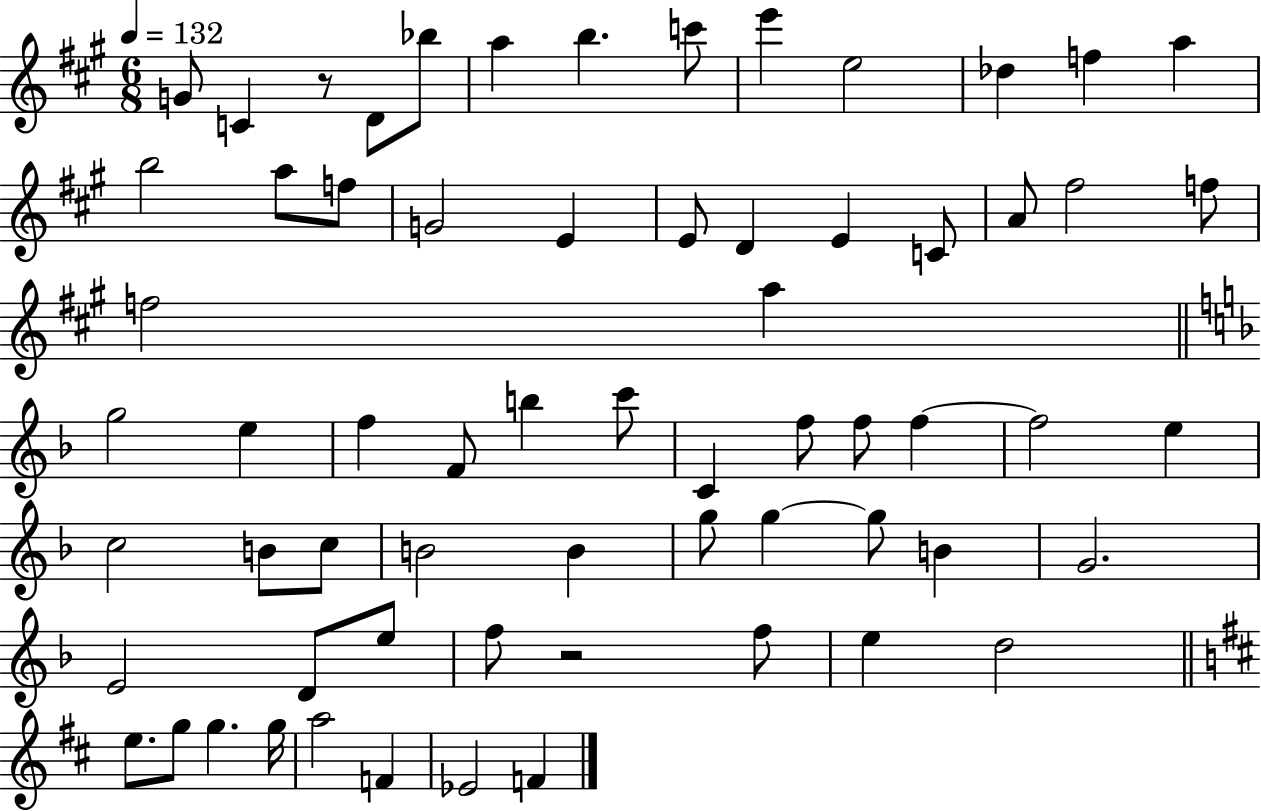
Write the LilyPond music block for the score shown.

{
  \clef treble
  \numericTimeSignature
  \time 6/8
  \key a \major
  \tempo 4 = 132
  g'8 c'4 r8 d'8 bes''8 | a''4 b''4. c'''8 | e'''4 e''2 | des''4 f''4 a''4 | \break b''2 a''8 f''8 | g'2 e'4 | e'8 d'4 e'4 c'8 | a'8 fis''2 f''8 | \break f''2 a''4 | \bar "||" \break \key d \minor g''2 e''4 | f''4 f'8 b''4 c'''8 | c'4 f''8 f''8 f''4~ | f''2 e''4 | \break c''2 b'8 c''8 | b'2 b'4 | g''8 g''4~ g''8 b'4 | g'2. | \break e'2 d'8 e''8 | f''8 r2 f''8 | e''4 d''2 | \bar "||" \break \key b \minor e''8. g''8 g''4. g''16 | a''2 f'4 | ees'2 f'4 | \bar "|."
}